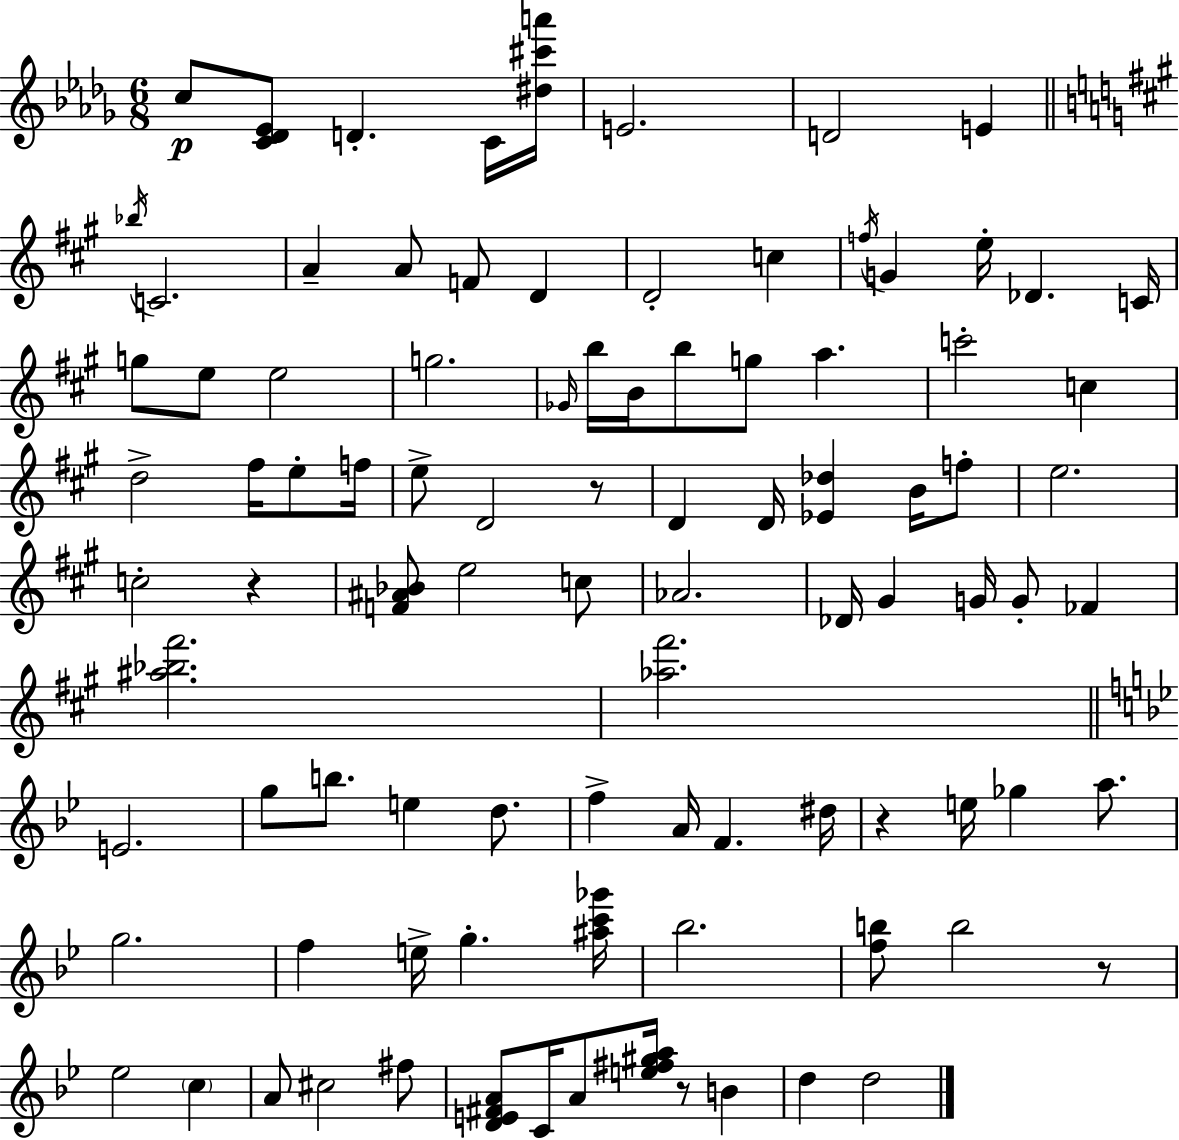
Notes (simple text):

C5/e [C4,Db4,Eb4]/e D4/q. C4/s [D#5,C#6,A6]/s E4/h. D4/h E4/q {Bb5/s} C4/h. A4/q A4/e F4/e D4/q D4/h C5/q {F5/s} G4/q E5/s Db4/q. C4/s G5/e E5/e E5/h G5/h. {Gb4/s} B5/s B4/s B5/e G5/e A5/q. C6/h C5/q D5/h F#5/s E5/e F5/s E5/e D4/h R/e D4/q D4/s [Eb4,Db5]/q B4/s F5/e E5/h. C5/h R/q [F4,A#4,Bb4]/e E5/h C5/e Ab4/h. Db4/s G#4/q G4/s G4/e Fb4/q [A#5,Bb5,F#6]/h. [Ab5,F#6]/h. E4/h. G5/e B5/e. E5/q D5/e. F5/q A4/s F4/q. D#5/s R/q E5/s Gb5/q A5/e. G5/h. F5/q E5/s G5/q. [A#5,C6,Gb6]/s Bb5/h. [F5,B5]/e B5/h R/e Eb5/h C5/q A4/e C#5/h F#5/e [D4,E4,F#4,A4]/e C4/s A4/e [E5,F#5,G#5,A5]/s R/e B4/q D5/q D5/h